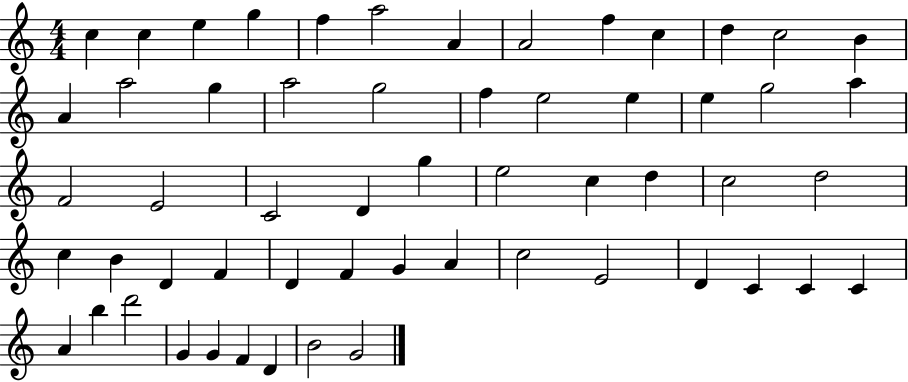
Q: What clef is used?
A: treble